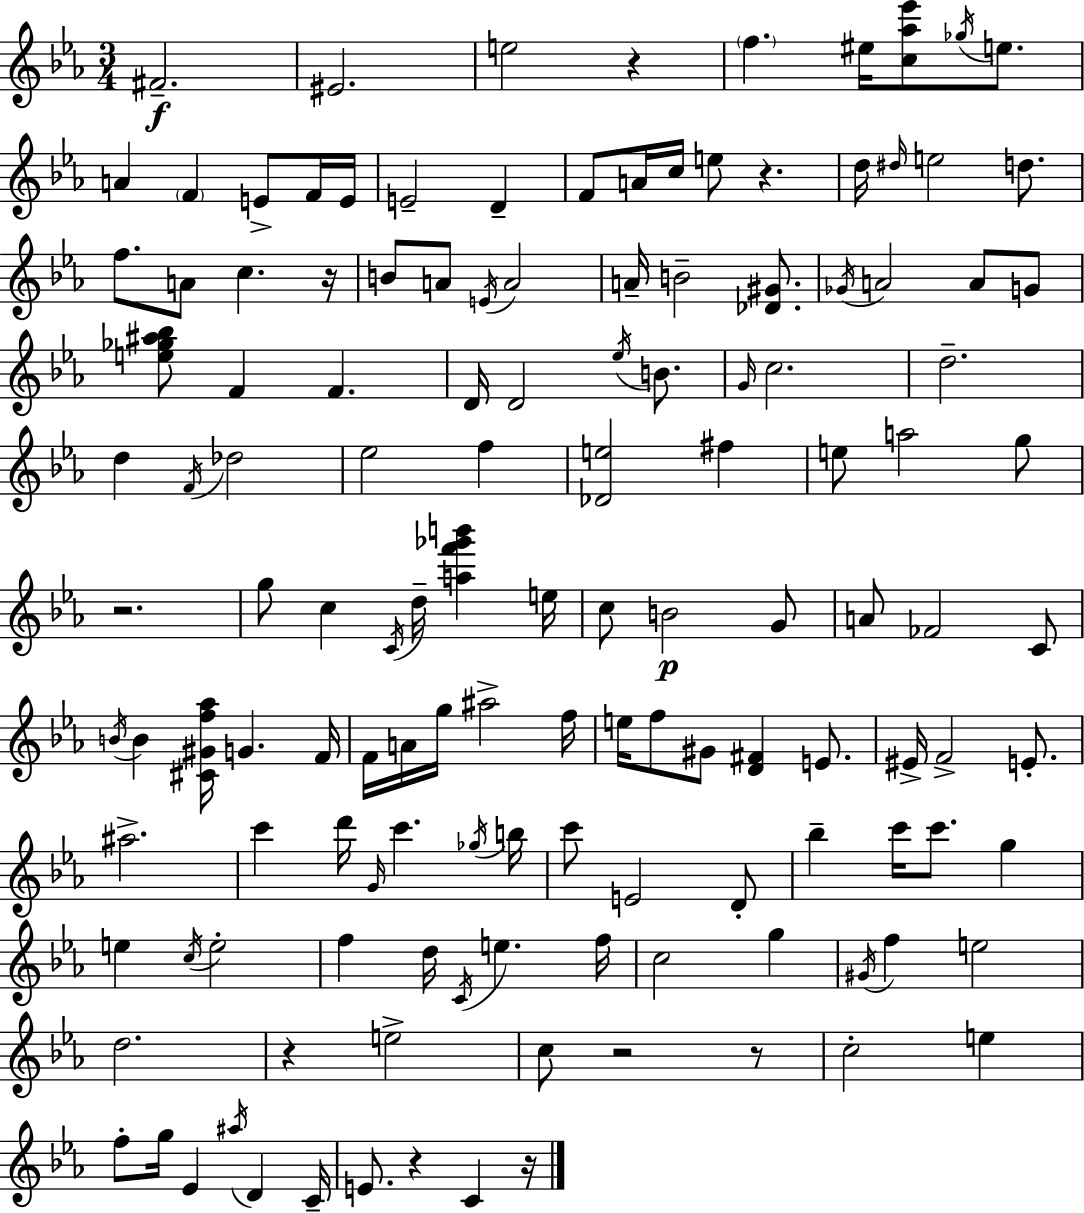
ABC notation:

X:1
T:
M:3/4
L:1/8
K:Eb
!f!!tenuto!^F6 | ^E6 | =e4 z2 | f3 ^e/2 [ca_e'] {/_g/2} =e3/2 |
=A2 F2 !accent!=E F/2 =E/2 | !tenuto!=E4 !tenuto!D2 | F =A/2 c/2 =e z3 | d/2 {^d/2} =e4 =d3/2 |
f3/2 =A c3 z/2 | =B =A {/=E/2} =A4 | !tenuto!=A/2 !tenuto!=B4 [_D^G]3/2 | {/_G/2} =A4 =A =G |
[=e_g^ab] F2 F3 | D/2 D4 {/e/2} =B3/2 | {G/2} c6 | !tenuto!d6 |
d2 {/F/2} _d4 | e4 f2 | [_D=e]4 ^f2 | =e =a4 g |
z6 | g c2 {/C/2} !tenuto!d/2 [=af'_g'=b']2 =e/2 | c !p!=B4 G | =A _F4 C |
{/=B/2} =B2 [^C^Gfa]/2 =G3 F/2 | F/2 =A/2 g/2 !accent!^a4 f/2 | =e/2 f ^G [D^F]2 =E3/2 | !accent!^E/2 !accent!F4 .=E3/2 |
!accent!^a6 | c'2 d'/2 {G/2} c'3 {/_g/2} =b/2 | c' =E4 .D | !tenuto!b2 c'/2 c'3/2 g2 |
=e2 {/c/2} .=e4 | f2 d/2 {/C/2} =e3 f/2 | c4 g2 | {/^G/2} f2 =e4 |
d6 | z2 !accent!=e4 | c z4 z | .c4 =e2 |
.f g/2 E2 {/^a/2} D2 !tenuto!C/2 | =E3/2 z2 C2 z/2 |]